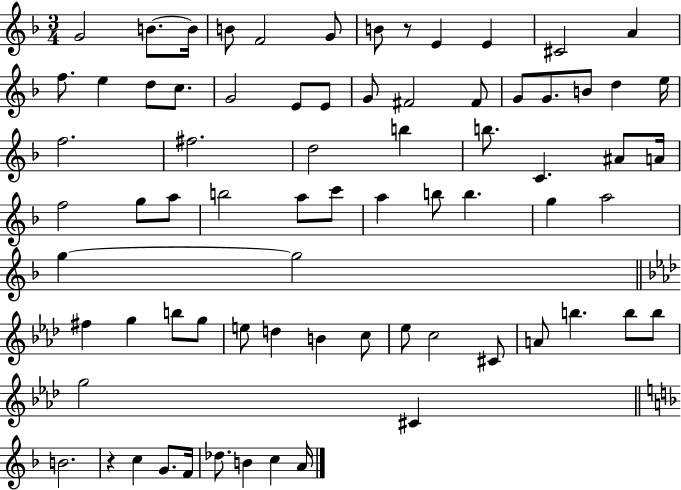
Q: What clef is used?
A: treble